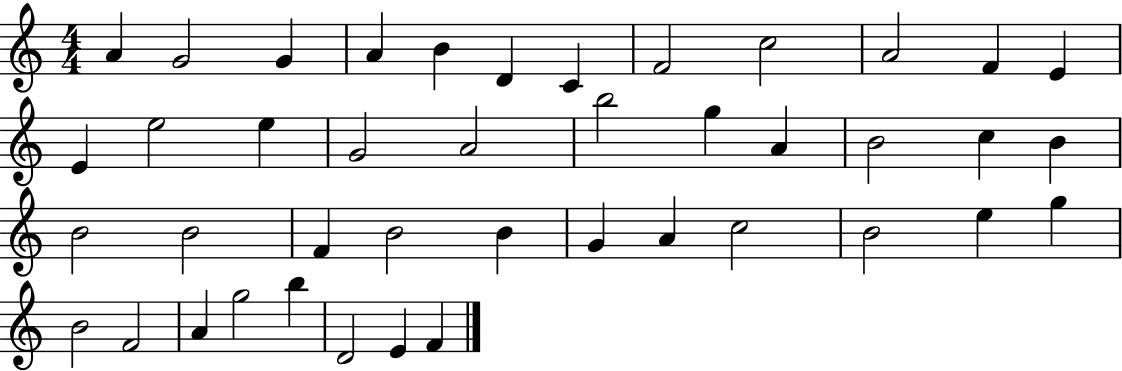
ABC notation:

X:1
T:
M:4/4
L:1/8
K:C
A2 G4 G2 | A2 B2 D2 C2 | F4 c4 | A4 F2 E2 |
E2 e4 e2 | G4 A4 | b4 g2 A2 | B4 c2 B2 |
B4 B4 | F2 B4 B2 | G2 A2 c4 | B4 e2 g2 |
B4 F4 | A2 g4 b2 | D4 E2 F2 |]